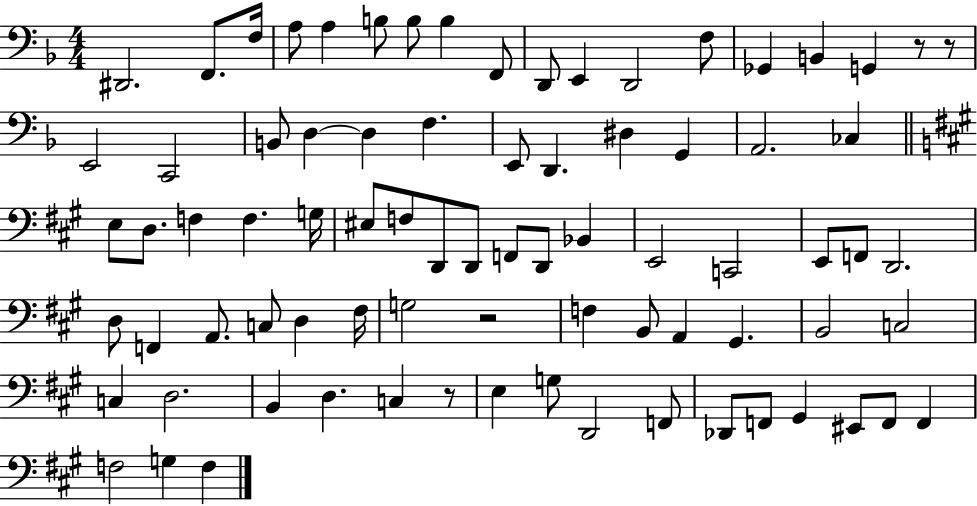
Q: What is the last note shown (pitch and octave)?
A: F3